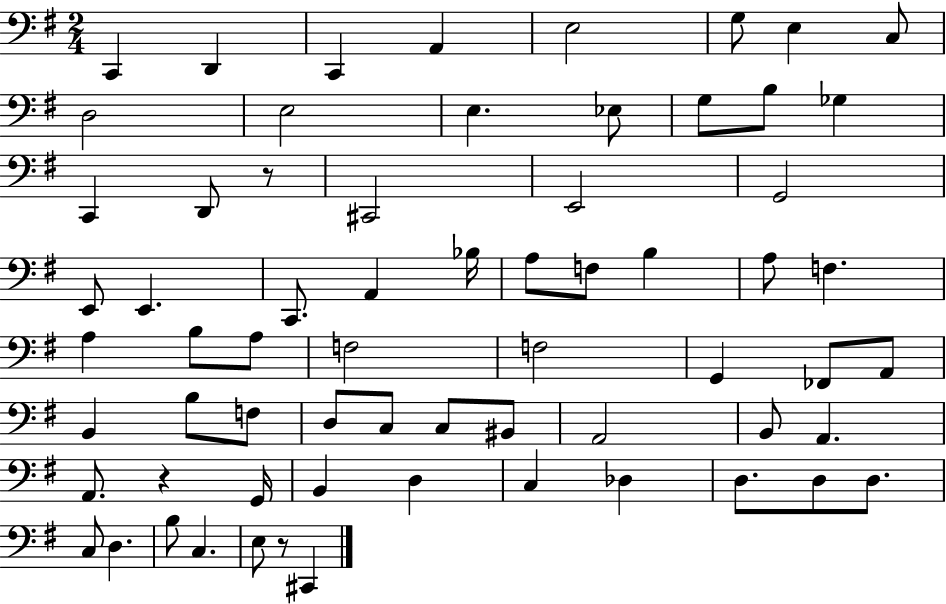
{
  \clef bass
  \numericTimeSignature
  \time 2/4
  \key g \major
  c,4 d,4 | c,4 a,4 | e2 | g8 e4 c8 | \break d2 | e2 | e4. ees8 | g8 b8 ges4 | \break c,4 d,8 r8 | cis,2 | e,2 | g,2 | \break e,8 e,4. | c,8. a,4 bes16 | a8 f8 b4 | a8 f4. | \break a4 b8 a8 | f2 | f2 | g,4 fes,8 a,8 | \break b,4 b8 f8 | d8 c8 c8 bis,8 | a,2 | b,8 a,4. | \break a,8. r4 g,16 | b,4 d4 | c4 des4 | d8. d8 d8. | \break c8 d4. | b8 c4. | e8 r8 cis,4 | \bar "|."
}